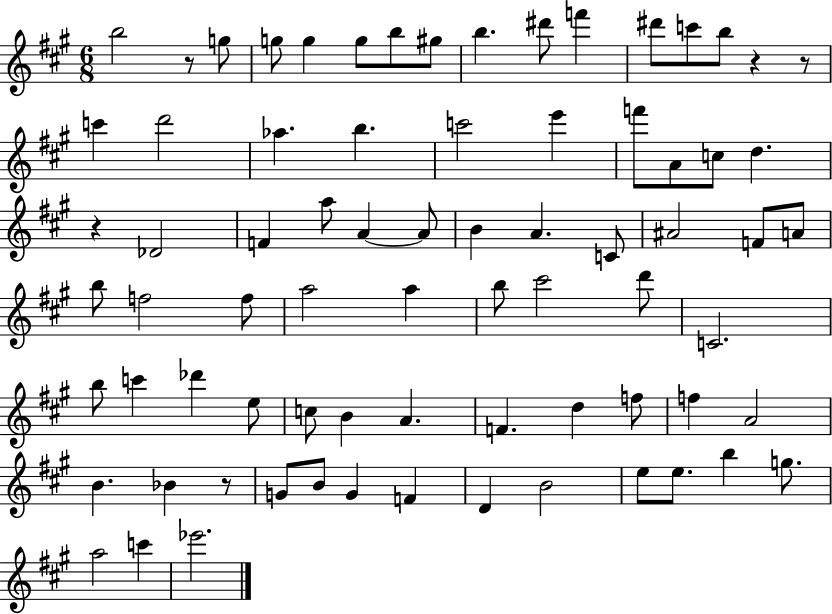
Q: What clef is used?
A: treble